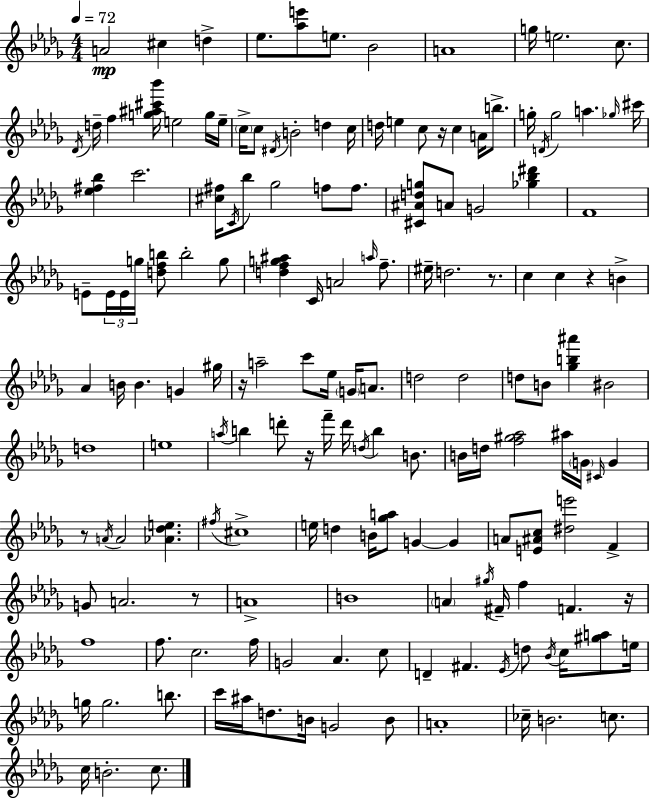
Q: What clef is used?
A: treble